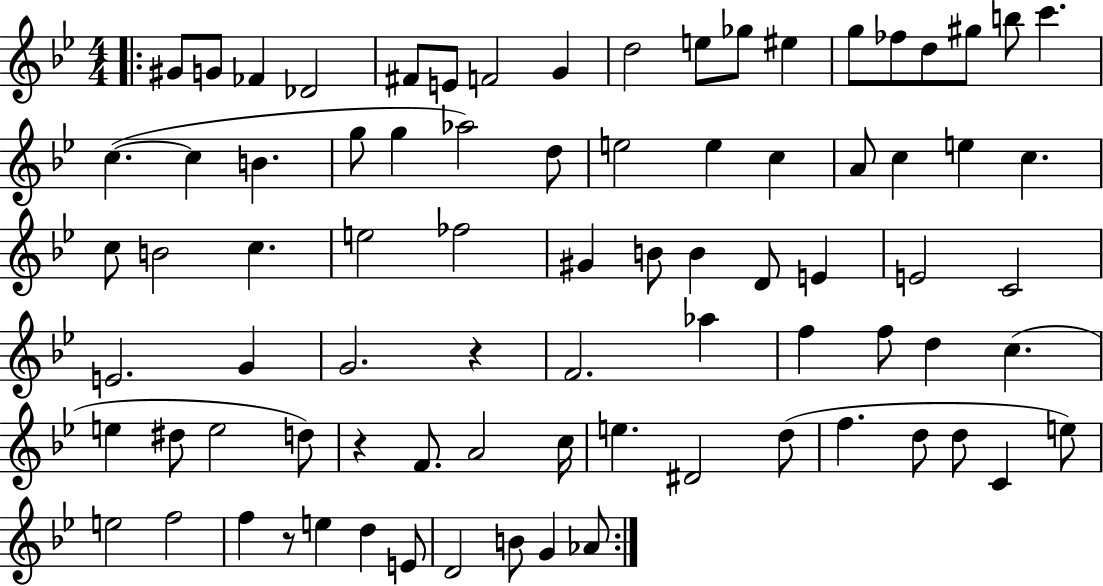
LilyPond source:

{
  \clef treble
  \numericTimeSignature
  \time 4/4
  \key bes \major
  \repeat volta 2 { \bar ".|:" gis'8 g'8 fes'4 des'2 | fis'8 e'8 f'2 g'4 | d''2 e''8 ges''8 eis''4 | g''8 fes''8 d''8 gis''8 b''8 c'''4. | \break c''4.~( c''4 b'4. | g''8 g''4 aes''2) d''8 | e''2 e''4 c''4 | a'8 c''4 e''4 c''4. | \break c''8 b'2 c''4. | e''2 fes''2 | gis'4 b'8 b'4 d'8 e'4 | e'2 c'2 | \break e'2. g'4 | g'2. r4 | f'2. aes''4 | f''4 f''8 d''4 c''4.( | \break e''4 dis''8 e''2 d''8) | r4 f'8. a'2 c''16 | e''4. dis'2 d''8( | f''4. d''8 d''8 c'4 e''8) | \break e''2 f''2 | f''4 r8 e''4 d''4 e'8 | d'2 b'8 g'4 aes'8 | }
}